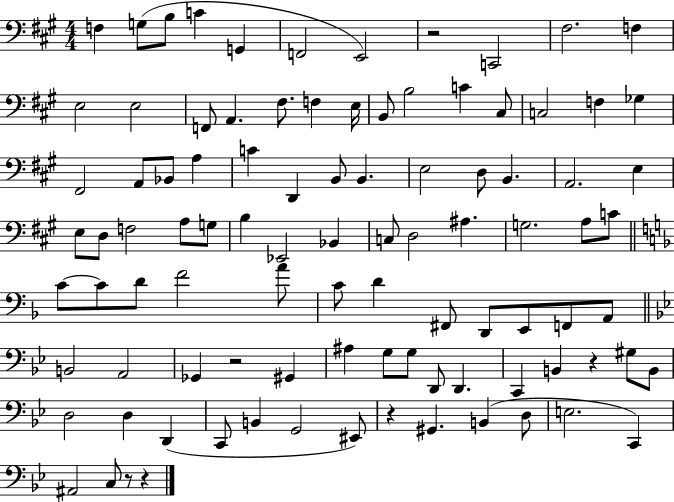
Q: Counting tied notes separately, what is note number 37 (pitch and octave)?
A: E3